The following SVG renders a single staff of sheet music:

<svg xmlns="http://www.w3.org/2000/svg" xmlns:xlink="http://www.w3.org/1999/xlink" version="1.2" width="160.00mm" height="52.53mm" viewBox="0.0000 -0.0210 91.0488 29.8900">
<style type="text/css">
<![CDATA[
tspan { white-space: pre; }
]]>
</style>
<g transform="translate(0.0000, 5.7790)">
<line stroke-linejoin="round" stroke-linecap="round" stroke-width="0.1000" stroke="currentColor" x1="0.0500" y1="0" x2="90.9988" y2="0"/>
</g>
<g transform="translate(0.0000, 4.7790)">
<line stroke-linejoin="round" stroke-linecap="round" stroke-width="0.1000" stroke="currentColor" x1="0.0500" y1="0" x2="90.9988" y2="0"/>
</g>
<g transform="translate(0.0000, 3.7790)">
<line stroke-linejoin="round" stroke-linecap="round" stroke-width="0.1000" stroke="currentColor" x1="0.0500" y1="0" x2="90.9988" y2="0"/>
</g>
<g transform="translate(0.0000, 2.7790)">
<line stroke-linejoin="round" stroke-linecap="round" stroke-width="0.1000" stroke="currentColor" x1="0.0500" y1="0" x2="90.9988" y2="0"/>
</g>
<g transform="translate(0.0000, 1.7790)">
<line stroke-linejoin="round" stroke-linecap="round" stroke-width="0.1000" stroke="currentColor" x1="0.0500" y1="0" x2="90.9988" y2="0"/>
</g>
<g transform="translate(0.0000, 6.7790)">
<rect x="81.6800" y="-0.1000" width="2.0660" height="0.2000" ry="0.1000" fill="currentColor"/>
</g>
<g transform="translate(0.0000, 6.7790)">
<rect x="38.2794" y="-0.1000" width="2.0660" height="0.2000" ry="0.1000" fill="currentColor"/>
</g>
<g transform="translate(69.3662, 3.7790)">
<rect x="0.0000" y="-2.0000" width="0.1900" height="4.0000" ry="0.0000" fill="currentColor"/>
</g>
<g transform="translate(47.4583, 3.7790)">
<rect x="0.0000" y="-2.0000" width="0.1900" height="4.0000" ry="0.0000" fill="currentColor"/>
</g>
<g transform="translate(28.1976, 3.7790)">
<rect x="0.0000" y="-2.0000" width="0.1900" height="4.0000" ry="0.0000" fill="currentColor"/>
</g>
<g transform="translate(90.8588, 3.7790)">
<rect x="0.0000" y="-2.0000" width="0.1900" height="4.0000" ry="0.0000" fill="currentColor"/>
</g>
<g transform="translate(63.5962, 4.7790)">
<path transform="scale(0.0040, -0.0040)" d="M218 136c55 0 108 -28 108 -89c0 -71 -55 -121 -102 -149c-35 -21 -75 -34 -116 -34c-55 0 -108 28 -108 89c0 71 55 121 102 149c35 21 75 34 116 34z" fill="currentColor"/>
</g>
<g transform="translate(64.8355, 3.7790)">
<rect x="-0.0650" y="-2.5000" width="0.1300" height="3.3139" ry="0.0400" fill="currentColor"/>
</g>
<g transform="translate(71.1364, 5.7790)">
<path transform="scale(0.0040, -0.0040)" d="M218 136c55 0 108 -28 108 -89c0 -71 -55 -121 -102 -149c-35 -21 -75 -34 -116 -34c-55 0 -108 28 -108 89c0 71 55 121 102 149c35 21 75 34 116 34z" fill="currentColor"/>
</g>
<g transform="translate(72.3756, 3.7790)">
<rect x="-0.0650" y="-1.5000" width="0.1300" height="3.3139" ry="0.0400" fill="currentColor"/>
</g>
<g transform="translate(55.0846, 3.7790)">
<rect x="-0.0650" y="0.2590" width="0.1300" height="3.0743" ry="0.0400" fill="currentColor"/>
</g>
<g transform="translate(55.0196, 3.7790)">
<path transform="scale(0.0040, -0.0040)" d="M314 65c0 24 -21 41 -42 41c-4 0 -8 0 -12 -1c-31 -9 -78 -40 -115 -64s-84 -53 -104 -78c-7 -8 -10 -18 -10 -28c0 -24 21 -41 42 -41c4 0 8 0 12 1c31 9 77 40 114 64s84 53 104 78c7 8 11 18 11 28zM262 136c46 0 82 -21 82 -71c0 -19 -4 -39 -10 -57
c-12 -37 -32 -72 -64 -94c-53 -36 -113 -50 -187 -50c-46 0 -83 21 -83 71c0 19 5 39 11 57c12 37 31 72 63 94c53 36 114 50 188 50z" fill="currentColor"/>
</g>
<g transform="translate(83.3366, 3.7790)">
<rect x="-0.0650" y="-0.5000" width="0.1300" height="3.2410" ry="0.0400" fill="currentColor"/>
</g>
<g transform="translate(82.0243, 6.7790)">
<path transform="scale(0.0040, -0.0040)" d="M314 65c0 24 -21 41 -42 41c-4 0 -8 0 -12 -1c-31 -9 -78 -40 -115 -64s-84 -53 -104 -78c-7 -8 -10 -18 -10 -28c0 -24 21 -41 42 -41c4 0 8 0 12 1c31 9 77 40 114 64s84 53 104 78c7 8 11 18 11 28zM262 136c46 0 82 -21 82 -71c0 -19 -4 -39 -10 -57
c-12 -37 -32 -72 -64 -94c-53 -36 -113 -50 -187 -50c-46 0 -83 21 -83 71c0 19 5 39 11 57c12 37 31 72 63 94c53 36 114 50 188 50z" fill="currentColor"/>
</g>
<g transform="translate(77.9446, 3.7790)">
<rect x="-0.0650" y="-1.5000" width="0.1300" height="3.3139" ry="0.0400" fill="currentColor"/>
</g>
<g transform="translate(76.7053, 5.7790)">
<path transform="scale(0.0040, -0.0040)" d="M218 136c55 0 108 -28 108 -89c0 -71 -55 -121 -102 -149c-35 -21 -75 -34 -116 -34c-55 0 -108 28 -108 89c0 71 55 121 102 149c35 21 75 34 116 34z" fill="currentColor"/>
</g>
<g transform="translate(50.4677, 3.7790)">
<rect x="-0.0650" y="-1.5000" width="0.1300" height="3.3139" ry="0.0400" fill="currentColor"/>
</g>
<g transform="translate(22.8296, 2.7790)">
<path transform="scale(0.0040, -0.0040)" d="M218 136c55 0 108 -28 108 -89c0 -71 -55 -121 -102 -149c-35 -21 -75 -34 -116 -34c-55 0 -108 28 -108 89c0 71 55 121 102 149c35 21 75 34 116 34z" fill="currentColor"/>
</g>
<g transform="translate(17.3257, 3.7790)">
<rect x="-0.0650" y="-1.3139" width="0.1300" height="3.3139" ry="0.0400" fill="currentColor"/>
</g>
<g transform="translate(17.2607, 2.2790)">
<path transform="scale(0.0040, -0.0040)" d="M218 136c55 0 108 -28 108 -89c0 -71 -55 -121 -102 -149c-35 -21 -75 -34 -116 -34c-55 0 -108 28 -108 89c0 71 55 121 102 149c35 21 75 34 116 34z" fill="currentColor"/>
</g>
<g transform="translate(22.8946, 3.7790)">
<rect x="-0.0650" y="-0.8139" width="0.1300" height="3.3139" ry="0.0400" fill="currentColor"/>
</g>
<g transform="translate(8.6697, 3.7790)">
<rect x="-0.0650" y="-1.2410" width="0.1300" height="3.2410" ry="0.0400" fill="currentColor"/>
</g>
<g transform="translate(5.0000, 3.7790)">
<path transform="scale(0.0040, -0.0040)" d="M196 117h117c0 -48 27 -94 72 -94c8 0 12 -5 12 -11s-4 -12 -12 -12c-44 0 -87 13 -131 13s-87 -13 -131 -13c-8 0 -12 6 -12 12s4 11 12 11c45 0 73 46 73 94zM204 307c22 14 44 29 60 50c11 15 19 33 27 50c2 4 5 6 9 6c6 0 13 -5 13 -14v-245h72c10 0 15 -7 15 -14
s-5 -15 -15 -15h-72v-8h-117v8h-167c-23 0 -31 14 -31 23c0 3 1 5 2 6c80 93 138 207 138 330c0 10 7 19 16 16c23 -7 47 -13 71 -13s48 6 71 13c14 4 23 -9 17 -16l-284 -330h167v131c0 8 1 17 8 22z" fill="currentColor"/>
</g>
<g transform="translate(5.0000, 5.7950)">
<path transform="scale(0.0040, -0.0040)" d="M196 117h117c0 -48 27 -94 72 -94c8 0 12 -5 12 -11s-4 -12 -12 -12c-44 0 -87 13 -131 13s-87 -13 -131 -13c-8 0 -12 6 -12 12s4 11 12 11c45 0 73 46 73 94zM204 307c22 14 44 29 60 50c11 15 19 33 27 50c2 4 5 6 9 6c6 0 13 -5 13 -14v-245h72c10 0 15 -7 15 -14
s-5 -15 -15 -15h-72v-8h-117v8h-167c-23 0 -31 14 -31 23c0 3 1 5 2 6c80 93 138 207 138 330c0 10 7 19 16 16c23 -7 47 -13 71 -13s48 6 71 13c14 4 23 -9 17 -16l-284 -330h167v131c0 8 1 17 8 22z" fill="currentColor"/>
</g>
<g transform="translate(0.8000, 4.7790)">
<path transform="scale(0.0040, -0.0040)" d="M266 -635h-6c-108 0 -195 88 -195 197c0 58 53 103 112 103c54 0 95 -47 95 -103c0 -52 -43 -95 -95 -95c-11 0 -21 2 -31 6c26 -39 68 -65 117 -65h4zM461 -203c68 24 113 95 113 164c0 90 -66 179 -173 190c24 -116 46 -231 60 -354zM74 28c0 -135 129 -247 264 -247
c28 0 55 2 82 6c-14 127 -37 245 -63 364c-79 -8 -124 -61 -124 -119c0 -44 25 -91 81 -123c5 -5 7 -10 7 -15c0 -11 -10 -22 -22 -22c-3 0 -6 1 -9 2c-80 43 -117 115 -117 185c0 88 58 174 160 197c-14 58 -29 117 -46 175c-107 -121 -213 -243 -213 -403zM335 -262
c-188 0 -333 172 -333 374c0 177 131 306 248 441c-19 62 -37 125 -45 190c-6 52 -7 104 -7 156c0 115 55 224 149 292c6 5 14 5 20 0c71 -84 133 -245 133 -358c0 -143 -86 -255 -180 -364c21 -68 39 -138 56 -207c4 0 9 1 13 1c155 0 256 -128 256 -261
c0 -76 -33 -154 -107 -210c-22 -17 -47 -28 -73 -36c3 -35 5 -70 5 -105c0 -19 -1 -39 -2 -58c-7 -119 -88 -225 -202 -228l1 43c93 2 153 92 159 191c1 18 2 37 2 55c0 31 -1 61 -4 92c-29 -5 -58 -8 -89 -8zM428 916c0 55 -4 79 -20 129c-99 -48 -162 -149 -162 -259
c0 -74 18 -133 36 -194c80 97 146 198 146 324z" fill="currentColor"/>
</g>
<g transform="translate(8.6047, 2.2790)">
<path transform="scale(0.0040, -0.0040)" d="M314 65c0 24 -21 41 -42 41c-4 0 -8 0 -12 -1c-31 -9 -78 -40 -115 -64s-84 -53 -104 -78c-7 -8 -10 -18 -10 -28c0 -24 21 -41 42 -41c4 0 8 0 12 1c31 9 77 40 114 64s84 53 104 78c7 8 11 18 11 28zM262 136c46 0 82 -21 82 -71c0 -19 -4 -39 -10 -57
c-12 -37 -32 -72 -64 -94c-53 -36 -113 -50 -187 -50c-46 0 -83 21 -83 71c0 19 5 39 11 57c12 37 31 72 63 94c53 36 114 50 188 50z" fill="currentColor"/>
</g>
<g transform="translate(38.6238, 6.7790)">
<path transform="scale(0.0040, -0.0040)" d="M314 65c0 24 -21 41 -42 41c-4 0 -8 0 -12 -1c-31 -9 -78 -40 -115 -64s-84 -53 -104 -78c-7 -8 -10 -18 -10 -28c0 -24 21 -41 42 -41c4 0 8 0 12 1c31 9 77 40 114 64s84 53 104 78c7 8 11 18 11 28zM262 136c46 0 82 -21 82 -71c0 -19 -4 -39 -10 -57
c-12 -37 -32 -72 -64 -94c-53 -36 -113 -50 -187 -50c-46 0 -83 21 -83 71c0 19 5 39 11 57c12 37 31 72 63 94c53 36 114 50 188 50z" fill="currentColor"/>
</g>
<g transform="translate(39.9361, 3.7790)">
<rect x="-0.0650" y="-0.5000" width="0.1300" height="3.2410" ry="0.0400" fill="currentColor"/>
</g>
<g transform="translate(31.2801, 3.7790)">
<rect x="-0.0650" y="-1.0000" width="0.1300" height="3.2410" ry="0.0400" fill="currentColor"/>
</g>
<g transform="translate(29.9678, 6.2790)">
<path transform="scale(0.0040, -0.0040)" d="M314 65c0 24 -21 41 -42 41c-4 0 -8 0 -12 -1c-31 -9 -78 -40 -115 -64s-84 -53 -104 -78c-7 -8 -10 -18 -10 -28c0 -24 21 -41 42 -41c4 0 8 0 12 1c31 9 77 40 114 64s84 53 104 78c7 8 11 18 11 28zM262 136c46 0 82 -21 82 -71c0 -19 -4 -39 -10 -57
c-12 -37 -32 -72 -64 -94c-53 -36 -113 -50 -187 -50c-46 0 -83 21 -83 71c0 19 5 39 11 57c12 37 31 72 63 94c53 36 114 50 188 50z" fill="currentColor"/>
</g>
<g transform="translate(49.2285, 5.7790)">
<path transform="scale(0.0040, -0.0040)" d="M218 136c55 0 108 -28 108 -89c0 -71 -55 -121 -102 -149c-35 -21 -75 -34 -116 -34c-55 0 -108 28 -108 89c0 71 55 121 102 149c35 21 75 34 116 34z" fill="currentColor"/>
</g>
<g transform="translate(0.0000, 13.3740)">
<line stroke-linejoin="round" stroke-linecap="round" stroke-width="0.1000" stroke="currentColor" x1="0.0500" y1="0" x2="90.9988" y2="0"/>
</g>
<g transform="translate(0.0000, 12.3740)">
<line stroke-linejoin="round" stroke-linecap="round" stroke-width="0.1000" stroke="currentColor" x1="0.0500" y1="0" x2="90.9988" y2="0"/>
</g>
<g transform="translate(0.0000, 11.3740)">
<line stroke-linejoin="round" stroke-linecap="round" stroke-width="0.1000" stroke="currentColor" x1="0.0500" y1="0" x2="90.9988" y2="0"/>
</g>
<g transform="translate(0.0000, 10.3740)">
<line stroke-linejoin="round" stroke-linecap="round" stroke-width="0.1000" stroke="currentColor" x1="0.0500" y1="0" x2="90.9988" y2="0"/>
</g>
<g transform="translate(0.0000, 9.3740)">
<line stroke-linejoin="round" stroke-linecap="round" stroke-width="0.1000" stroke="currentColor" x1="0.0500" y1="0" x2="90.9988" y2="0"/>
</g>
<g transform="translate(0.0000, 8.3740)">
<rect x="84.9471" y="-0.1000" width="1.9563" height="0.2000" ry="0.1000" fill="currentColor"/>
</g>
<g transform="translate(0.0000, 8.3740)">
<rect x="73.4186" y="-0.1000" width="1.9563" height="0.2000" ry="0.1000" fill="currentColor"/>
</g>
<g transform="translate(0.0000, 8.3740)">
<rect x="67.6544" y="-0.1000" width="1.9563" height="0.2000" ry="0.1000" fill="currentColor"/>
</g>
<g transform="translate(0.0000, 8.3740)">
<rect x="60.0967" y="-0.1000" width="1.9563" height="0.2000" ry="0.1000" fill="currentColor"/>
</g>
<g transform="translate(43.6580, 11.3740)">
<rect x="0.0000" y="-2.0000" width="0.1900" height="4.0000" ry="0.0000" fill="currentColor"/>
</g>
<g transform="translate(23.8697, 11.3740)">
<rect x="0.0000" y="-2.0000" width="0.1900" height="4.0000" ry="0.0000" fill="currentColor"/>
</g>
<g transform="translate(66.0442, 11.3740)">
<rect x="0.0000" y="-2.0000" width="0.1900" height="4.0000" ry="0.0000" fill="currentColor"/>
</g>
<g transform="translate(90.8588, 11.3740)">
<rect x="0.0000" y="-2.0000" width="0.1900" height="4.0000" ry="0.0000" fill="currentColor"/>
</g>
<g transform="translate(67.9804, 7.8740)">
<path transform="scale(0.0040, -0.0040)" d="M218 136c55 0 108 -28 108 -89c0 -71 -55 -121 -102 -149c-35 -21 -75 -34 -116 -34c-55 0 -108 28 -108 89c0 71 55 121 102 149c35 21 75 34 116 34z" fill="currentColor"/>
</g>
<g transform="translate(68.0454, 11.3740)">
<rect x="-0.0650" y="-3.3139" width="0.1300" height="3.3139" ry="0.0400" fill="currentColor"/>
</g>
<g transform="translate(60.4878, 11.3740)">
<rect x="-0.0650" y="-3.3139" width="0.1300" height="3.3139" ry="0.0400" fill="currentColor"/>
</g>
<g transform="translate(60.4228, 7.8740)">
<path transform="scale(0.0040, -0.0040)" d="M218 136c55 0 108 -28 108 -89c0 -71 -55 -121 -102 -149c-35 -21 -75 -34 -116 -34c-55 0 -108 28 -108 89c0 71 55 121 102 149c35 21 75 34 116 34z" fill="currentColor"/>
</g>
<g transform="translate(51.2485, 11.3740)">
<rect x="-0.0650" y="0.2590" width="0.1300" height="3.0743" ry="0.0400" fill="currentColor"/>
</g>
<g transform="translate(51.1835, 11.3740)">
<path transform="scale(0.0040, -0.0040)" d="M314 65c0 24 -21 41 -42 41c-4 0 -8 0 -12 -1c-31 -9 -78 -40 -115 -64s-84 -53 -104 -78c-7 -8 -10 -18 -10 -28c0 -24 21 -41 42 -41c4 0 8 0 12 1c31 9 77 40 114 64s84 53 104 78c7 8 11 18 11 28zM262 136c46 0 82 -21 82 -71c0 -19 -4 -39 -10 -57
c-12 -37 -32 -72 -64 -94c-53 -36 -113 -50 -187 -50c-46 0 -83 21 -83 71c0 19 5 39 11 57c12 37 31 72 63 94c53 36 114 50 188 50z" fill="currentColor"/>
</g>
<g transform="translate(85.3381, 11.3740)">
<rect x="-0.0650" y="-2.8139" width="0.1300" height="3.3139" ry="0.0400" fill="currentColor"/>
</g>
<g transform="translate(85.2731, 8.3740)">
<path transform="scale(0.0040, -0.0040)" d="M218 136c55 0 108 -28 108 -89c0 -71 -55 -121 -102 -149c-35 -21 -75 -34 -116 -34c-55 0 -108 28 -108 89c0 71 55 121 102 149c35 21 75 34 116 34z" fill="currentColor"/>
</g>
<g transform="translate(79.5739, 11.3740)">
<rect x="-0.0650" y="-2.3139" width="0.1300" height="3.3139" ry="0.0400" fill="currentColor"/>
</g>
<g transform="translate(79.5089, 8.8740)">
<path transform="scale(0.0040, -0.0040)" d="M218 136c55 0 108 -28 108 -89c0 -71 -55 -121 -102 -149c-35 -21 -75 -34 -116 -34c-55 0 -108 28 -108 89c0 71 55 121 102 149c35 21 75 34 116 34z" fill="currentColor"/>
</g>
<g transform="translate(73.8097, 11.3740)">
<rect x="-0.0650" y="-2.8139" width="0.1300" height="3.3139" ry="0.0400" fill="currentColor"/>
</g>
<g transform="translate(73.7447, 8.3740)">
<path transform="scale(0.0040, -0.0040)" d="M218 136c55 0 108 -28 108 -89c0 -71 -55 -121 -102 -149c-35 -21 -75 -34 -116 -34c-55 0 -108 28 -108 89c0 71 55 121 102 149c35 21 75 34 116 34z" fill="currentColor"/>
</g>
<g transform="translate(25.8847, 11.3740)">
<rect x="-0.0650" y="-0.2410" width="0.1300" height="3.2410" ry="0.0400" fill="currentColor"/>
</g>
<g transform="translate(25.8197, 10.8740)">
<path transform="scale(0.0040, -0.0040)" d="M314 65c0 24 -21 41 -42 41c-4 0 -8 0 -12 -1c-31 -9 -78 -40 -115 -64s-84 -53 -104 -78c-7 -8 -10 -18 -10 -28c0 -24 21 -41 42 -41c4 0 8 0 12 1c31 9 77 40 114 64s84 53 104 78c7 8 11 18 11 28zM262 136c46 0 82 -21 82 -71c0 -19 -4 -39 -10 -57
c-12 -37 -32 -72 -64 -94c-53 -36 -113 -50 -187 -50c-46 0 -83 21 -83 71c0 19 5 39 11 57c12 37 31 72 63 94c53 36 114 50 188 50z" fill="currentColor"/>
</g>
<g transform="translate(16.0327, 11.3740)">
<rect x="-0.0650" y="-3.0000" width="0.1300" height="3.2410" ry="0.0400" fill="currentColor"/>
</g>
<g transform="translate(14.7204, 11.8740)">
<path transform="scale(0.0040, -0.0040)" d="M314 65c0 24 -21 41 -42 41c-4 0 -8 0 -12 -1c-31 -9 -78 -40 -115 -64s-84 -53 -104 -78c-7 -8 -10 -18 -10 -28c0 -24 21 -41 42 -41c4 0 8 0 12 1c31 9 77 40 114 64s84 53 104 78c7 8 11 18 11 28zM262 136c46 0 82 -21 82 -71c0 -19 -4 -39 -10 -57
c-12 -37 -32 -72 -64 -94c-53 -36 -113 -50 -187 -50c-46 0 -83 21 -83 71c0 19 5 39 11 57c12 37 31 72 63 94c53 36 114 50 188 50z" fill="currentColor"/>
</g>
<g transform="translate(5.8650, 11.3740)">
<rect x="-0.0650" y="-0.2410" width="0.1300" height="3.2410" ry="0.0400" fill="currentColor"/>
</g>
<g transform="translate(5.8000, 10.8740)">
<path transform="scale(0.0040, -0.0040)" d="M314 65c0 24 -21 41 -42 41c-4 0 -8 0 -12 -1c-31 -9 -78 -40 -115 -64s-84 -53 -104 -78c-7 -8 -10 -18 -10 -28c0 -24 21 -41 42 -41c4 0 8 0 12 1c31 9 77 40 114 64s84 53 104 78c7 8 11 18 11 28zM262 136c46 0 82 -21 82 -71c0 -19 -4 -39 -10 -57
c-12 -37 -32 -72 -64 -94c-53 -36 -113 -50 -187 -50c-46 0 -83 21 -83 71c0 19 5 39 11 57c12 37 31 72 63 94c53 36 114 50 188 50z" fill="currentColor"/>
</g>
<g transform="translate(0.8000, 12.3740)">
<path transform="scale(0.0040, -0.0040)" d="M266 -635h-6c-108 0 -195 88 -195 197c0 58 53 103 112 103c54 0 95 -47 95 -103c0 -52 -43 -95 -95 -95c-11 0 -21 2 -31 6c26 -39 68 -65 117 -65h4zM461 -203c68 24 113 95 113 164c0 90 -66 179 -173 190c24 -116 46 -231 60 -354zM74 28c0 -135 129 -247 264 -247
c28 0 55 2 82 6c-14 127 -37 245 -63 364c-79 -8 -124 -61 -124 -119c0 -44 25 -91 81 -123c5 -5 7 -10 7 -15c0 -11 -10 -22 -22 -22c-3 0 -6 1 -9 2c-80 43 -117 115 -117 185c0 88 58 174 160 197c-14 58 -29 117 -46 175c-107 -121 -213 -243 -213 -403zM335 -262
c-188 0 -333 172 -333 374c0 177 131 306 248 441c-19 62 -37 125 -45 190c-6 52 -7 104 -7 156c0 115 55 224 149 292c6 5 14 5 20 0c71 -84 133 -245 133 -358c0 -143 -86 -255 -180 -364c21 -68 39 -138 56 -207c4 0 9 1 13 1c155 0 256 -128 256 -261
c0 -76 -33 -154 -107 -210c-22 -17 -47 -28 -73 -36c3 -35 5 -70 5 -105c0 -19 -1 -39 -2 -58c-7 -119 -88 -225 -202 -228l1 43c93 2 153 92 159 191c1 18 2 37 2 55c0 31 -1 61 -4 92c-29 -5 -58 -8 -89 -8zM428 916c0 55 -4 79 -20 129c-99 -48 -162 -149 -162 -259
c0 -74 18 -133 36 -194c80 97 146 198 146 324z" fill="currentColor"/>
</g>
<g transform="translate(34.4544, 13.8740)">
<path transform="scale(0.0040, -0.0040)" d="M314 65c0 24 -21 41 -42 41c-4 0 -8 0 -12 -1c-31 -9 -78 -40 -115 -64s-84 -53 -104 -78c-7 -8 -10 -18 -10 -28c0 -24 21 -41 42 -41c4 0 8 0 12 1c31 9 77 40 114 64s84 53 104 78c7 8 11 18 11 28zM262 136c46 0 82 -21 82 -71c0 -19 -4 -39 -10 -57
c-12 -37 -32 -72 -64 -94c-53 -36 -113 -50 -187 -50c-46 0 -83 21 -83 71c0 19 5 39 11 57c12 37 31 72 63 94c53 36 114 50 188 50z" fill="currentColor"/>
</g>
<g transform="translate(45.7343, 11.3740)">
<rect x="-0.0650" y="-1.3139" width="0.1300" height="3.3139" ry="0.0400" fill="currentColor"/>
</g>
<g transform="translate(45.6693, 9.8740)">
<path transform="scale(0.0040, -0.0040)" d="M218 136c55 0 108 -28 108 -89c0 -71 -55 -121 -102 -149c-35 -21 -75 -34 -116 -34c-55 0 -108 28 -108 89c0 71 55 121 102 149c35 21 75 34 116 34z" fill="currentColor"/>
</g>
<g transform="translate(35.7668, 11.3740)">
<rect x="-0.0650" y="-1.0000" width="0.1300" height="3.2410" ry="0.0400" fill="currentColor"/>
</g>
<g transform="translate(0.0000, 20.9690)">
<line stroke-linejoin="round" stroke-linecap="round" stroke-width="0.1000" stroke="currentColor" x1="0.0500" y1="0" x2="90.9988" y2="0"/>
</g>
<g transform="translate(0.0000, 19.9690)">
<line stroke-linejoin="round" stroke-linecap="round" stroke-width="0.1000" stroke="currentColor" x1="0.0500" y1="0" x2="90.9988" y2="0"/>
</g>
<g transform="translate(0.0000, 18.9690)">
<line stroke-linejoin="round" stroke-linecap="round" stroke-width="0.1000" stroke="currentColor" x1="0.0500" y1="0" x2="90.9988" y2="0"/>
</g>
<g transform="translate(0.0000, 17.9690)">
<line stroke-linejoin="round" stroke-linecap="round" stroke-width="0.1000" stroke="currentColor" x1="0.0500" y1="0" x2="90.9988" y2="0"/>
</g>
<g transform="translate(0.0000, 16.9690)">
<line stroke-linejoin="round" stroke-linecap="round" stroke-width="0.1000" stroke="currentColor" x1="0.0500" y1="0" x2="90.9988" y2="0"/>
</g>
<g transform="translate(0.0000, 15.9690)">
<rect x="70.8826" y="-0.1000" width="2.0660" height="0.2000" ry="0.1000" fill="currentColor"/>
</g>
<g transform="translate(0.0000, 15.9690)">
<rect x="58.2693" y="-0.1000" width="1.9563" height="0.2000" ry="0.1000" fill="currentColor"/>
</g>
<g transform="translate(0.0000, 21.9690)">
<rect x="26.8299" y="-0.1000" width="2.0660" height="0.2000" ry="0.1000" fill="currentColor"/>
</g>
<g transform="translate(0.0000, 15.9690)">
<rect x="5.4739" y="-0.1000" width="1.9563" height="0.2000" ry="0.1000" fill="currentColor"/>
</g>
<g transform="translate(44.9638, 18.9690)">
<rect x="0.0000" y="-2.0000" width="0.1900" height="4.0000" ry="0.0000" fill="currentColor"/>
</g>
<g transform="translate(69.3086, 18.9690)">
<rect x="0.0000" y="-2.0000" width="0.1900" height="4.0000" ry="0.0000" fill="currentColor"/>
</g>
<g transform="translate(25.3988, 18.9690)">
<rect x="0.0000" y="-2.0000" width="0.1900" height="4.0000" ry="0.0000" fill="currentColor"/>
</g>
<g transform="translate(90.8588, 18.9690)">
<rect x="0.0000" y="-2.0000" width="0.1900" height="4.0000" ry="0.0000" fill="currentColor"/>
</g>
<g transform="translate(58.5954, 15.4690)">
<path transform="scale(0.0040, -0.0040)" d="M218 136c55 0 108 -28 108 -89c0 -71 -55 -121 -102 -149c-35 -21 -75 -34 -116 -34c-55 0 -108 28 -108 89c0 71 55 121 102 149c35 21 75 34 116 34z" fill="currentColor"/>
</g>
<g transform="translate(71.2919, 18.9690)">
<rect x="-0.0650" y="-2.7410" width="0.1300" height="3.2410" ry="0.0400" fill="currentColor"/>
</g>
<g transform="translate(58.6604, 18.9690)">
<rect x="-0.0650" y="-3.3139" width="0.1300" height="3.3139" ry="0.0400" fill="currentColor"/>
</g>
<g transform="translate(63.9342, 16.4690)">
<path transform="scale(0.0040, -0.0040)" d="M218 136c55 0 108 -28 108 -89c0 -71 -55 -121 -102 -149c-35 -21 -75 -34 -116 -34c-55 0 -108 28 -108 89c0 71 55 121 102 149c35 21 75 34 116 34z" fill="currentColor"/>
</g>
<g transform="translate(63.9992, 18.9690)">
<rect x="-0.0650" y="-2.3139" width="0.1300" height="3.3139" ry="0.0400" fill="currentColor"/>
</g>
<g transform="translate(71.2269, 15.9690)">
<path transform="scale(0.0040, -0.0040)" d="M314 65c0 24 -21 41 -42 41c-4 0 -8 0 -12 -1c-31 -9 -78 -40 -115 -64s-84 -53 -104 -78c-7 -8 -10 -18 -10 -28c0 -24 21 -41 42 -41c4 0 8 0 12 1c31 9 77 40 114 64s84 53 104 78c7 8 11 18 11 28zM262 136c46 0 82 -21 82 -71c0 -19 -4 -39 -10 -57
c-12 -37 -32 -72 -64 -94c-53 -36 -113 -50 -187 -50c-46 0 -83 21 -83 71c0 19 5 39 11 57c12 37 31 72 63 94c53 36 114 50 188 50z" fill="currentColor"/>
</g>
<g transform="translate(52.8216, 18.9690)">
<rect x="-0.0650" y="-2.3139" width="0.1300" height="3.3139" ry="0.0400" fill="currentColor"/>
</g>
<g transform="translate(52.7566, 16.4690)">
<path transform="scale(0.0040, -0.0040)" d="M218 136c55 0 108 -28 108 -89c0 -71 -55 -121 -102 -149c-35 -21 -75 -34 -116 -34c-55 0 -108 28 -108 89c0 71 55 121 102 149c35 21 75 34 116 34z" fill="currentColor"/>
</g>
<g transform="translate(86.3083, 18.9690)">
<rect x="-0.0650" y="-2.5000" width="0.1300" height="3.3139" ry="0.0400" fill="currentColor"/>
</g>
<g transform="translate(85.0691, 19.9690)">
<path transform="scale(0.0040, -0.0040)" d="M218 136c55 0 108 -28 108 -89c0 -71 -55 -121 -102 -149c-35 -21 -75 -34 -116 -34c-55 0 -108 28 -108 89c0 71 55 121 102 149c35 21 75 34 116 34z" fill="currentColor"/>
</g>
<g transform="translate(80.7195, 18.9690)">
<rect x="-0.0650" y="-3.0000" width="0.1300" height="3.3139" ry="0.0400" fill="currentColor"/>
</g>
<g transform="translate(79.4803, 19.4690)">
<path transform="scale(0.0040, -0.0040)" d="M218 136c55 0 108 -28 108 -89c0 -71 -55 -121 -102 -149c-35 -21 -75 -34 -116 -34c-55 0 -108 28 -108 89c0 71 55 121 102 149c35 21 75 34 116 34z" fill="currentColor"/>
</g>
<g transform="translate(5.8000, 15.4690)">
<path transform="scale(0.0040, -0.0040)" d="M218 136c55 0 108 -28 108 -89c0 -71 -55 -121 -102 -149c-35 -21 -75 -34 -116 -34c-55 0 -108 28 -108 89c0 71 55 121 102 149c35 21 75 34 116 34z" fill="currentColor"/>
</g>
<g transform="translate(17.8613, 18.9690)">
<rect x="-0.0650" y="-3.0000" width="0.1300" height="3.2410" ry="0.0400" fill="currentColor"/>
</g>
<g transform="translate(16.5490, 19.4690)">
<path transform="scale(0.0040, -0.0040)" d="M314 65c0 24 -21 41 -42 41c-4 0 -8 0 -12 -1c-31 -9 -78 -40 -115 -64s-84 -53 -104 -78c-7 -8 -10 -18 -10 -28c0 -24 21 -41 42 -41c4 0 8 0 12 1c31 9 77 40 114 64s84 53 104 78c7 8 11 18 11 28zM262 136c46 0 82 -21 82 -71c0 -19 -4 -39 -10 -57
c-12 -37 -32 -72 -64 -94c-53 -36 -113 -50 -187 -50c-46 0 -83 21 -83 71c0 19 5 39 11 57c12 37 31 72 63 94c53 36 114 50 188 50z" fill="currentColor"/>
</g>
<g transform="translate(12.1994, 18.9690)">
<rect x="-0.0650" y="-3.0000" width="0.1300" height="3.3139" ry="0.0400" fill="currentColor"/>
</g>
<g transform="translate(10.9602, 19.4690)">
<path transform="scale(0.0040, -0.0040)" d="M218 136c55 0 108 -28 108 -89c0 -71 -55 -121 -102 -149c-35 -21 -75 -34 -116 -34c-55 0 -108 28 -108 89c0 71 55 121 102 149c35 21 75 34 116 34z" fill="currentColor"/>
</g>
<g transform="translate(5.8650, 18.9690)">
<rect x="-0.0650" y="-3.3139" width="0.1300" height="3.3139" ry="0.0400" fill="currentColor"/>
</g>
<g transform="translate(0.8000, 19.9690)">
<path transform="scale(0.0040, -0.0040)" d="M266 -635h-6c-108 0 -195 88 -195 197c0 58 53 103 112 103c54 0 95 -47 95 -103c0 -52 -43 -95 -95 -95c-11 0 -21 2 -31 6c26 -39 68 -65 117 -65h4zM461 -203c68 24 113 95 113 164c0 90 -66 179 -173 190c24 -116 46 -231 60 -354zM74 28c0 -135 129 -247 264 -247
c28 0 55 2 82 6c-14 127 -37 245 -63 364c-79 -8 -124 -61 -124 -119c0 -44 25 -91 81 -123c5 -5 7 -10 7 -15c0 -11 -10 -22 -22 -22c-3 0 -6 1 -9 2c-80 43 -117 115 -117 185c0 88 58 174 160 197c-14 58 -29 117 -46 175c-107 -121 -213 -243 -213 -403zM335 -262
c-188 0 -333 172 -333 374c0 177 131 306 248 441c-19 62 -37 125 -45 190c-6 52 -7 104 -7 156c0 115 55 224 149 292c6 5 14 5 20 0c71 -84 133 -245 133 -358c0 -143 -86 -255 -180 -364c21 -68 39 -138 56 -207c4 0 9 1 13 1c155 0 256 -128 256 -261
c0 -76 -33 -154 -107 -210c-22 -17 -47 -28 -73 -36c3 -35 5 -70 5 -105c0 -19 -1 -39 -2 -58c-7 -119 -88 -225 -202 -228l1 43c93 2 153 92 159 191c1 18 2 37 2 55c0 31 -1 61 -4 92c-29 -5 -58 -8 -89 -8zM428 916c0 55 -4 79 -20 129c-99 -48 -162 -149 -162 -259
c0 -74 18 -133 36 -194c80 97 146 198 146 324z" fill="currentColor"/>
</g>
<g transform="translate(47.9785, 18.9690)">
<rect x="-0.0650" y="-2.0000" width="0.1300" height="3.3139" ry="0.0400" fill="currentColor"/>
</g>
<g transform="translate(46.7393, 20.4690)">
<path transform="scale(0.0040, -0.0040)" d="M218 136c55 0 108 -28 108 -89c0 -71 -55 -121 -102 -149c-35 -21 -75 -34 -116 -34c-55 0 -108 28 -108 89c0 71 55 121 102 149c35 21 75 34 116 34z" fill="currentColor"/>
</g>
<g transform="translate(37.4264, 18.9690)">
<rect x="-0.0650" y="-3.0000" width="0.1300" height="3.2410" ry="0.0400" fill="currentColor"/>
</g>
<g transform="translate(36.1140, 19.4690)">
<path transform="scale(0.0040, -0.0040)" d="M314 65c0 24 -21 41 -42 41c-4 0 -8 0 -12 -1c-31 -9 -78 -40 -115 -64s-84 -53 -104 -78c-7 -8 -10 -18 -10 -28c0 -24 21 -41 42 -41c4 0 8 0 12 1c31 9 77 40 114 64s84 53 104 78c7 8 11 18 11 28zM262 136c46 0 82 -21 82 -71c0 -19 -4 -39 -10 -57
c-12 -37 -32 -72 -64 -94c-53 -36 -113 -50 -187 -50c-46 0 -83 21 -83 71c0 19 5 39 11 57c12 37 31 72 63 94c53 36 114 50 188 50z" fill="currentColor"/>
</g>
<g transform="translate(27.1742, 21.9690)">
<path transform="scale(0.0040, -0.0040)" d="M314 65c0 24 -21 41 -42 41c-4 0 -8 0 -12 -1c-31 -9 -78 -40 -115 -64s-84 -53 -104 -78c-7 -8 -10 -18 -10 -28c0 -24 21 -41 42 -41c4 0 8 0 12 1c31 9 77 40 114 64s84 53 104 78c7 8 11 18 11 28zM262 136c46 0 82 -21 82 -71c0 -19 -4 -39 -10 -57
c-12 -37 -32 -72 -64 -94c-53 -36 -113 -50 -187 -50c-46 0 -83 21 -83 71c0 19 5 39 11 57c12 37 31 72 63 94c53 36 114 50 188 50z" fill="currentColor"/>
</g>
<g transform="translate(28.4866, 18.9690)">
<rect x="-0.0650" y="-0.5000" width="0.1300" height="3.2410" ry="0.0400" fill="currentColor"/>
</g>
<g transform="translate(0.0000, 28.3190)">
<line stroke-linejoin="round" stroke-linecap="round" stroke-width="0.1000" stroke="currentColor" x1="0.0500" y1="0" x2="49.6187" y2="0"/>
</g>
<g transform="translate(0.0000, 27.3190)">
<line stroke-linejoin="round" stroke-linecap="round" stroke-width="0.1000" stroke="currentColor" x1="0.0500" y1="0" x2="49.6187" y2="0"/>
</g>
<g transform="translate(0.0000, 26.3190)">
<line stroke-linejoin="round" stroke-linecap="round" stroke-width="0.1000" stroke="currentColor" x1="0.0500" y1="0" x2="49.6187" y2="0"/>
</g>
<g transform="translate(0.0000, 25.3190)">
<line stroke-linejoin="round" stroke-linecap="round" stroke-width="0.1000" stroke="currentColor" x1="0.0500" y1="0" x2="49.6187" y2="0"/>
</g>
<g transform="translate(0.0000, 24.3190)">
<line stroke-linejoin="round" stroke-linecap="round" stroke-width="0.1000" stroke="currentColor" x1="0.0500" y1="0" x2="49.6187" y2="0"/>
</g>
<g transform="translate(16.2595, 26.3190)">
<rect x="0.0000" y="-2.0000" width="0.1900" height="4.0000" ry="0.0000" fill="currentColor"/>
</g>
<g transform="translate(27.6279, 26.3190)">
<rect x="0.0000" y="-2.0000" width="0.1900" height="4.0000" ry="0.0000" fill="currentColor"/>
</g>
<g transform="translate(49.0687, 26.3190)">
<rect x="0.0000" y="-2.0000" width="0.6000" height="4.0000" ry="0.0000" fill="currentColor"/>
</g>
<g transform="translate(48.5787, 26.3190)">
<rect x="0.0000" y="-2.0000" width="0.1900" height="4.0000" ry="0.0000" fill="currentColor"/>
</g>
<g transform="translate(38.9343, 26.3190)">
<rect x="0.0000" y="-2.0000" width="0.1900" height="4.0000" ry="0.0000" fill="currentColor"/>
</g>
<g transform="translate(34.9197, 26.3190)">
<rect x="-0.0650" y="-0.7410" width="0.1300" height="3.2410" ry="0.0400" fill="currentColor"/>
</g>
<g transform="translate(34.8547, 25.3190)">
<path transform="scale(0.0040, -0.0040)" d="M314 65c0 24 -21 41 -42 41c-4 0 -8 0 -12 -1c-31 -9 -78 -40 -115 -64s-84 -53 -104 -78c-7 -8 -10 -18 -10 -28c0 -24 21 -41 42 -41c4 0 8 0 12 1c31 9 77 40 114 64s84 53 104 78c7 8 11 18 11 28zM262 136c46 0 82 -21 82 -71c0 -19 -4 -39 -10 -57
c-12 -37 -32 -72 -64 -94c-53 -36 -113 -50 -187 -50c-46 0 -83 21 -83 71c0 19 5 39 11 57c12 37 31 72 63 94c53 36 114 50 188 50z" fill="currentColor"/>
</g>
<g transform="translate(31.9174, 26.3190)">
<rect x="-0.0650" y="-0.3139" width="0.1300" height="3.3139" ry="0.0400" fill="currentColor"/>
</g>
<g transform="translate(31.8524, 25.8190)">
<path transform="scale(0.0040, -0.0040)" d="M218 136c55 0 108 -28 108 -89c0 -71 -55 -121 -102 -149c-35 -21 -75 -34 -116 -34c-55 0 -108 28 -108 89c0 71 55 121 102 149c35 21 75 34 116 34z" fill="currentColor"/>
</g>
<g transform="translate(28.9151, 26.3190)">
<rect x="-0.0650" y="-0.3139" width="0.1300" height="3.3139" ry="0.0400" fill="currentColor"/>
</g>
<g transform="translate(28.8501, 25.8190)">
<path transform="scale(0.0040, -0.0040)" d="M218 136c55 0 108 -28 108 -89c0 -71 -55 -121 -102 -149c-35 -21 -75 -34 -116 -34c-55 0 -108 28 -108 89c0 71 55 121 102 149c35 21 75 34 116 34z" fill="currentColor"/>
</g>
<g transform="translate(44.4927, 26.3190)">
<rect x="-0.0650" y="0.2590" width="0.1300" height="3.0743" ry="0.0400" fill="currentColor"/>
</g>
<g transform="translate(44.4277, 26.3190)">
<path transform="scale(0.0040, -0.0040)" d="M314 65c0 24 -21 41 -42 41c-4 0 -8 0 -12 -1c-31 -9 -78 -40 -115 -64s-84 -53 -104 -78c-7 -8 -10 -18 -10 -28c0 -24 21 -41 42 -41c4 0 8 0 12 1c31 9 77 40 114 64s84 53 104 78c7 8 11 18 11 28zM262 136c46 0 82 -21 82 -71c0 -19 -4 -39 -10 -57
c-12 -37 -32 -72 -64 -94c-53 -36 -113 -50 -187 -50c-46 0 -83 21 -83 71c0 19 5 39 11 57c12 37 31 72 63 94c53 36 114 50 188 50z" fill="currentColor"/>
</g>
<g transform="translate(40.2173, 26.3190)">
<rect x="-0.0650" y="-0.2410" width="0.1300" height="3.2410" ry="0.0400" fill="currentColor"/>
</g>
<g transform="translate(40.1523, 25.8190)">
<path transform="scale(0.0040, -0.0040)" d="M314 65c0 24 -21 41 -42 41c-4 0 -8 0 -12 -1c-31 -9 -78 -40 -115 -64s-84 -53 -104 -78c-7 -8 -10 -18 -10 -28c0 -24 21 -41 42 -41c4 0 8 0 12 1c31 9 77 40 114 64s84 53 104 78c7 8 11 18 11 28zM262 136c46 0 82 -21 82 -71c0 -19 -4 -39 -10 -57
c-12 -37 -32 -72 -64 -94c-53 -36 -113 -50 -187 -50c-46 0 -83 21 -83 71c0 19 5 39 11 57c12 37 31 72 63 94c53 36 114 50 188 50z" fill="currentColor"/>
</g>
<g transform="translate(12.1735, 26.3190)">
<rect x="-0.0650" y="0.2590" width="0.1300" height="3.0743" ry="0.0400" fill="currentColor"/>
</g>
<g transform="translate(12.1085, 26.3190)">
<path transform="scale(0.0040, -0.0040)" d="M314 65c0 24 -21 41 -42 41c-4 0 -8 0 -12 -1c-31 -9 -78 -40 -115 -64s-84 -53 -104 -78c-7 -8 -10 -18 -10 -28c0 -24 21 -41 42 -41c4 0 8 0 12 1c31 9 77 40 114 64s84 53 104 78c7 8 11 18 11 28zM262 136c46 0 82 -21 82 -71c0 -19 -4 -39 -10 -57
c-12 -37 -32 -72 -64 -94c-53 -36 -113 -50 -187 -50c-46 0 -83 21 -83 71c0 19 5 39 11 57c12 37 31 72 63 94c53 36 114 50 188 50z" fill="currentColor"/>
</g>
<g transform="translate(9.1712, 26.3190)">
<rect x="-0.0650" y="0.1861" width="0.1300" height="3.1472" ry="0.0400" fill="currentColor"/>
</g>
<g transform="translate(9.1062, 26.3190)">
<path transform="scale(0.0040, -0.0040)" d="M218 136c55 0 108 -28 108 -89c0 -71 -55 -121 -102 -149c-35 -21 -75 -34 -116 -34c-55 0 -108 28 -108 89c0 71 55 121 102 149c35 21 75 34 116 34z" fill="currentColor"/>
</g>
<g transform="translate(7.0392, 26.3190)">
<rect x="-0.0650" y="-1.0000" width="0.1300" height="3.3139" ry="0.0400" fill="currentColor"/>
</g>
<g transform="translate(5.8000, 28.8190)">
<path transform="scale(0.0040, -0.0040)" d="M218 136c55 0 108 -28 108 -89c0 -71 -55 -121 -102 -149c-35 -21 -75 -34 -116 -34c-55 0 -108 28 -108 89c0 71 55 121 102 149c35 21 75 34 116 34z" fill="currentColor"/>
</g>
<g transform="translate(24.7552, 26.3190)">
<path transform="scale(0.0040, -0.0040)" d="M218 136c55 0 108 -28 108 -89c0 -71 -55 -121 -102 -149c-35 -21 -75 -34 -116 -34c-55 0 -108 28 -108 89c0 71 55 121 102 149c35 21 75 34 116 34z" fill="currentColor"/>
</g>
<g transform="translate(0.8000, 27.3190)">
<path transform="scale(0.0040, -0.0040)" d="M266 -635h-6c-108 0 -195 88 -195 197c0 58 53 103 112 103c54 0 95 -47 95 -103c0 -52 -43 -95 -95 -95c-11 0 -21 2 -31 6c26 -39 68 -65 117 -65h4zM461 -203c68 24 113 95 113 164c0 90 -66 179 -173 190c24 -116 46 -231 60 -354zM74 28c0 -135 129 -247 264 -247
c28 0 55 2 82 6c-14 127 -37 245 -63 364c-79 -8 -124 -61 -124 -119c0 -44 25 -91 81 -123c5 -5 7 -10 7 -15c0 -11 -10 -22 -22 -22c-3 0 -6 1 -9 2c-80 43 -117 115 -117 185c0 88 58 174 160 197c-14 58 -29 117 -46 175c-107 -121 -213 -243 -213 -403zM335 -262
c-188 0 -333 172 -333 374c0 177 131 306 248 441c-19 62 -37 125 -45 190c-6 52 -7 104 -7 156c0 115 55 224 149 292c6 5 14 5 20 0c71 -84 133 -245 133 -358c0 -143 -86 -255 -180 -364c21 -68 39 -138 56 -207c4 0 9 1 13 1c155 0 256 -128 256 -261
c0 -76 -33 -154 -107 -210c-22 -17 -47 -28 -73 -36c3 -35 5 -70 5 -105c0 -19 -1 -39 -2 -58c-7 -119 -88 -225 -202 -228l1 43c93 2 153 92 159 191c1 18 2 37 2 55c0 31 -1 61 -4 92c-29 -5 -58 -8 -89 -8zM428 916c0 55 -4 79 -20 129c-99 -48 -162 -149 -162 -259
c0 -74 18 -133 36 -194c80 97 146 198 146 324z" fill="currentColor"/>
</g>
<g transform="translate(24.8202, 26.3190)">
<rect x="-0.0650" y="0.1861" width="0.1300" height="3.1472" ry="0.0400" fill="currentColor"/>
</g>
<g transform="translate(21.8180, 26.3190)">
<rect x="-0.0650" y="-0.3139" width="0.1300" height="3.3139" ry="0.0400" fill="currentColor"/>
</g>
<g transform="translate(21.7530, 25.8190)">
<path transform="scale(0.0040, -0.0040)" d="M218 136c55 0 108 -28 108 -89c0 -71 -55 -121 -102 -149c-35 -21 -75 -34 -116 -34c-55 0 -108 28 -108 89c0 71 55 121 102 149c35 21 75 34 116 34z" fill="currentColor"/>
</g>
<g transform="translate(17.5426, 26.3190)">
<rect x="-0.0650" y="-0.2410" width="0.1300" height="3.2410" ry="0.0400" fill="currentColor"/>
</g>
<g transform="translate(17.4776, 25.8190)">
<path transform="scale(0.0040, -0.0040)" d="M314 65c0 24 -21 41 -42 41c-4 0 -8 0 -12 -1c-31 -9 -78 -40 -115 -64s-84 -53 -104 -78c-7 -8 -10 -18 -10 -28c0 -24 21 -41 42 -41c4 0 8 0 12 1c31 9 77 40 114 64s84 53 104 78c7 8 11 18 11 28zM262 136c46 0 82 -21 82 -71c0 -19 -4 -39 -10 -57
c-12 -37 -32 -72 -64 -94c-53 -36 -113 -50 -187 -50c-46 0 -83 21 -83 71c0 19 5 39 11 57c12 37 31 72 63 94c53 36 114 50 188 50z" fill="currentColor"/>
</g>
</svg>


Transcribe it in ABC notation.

X:1
T:
M:4/4
L:1/8
K:C
e4 e2 d2 | D4 C4 | E2 B4 G2 | E2 E2 C4 |
c4 A4 | c4 D4 | e2 B4 b2 | b2 a2 g2 a2 |
b2 A2 A4 | C4 A4 | F2 g2 b2 g2 | a4 A2 G2 |
D2 B2 B4 | c4 c2 B2 | c2 c2 d4 | c4 B4 |]